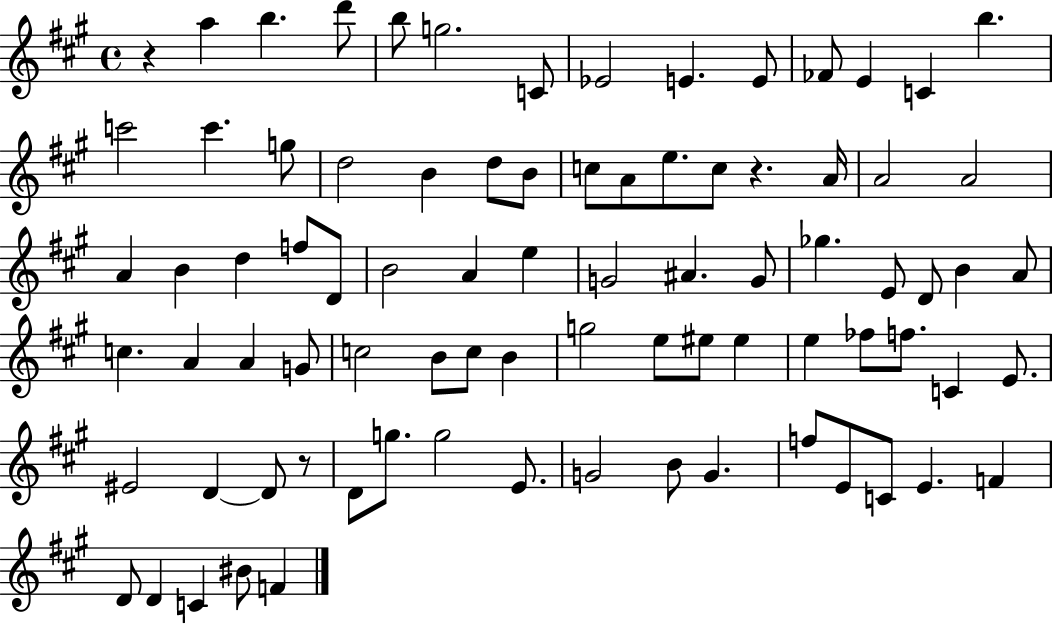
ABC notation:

X:1
T:
M:C
L:1/8
K:A
z2 a2 b3 d' | b =g6 =C | _E4 =E3 =E | _F E2 =C2 b3 |
=c'4 =c'3 =g | d4 B2 d B | =c A e3/2 =c z3 A/2 | A4 A4 |
A2 B2 d2 =f D | B4 A2 e2 | =G4 ^A3 =G | _g3 E D B2 A |
=c3 A2 A2 =G | =c4 B =c B2 | =g4 e ^e ^e2 | e2 _f =f3/2 =C2 E3/2 |
^E4 D2- D z | D =g3/2 =g4 E3/2 | =G4 B =G3 | =f E =C E3 =F2 |
D D2 =C2 ^B =F2 |]